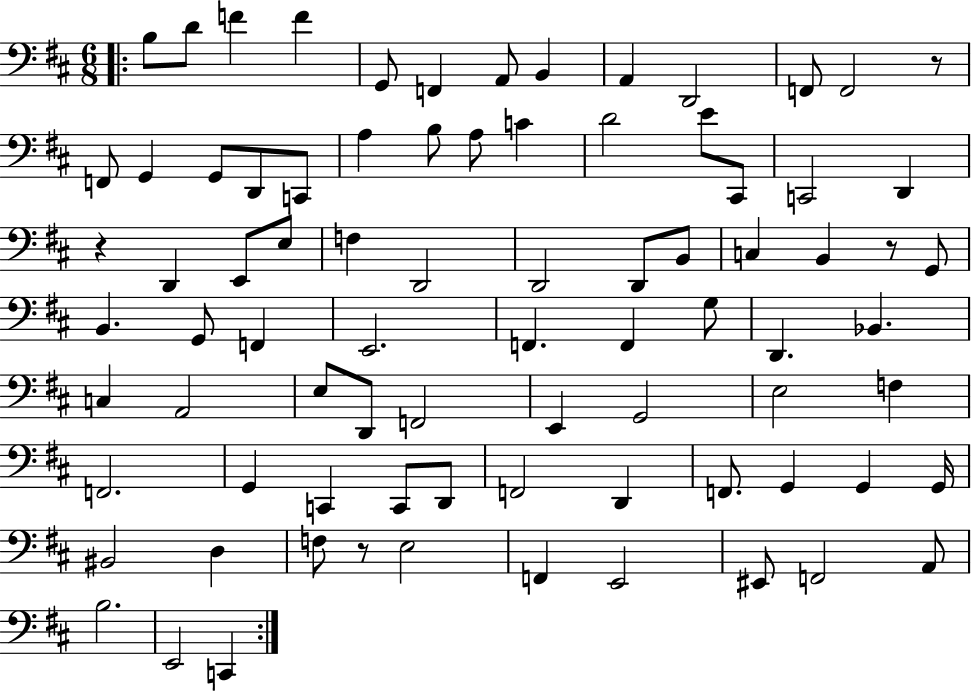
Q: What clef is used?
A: bass